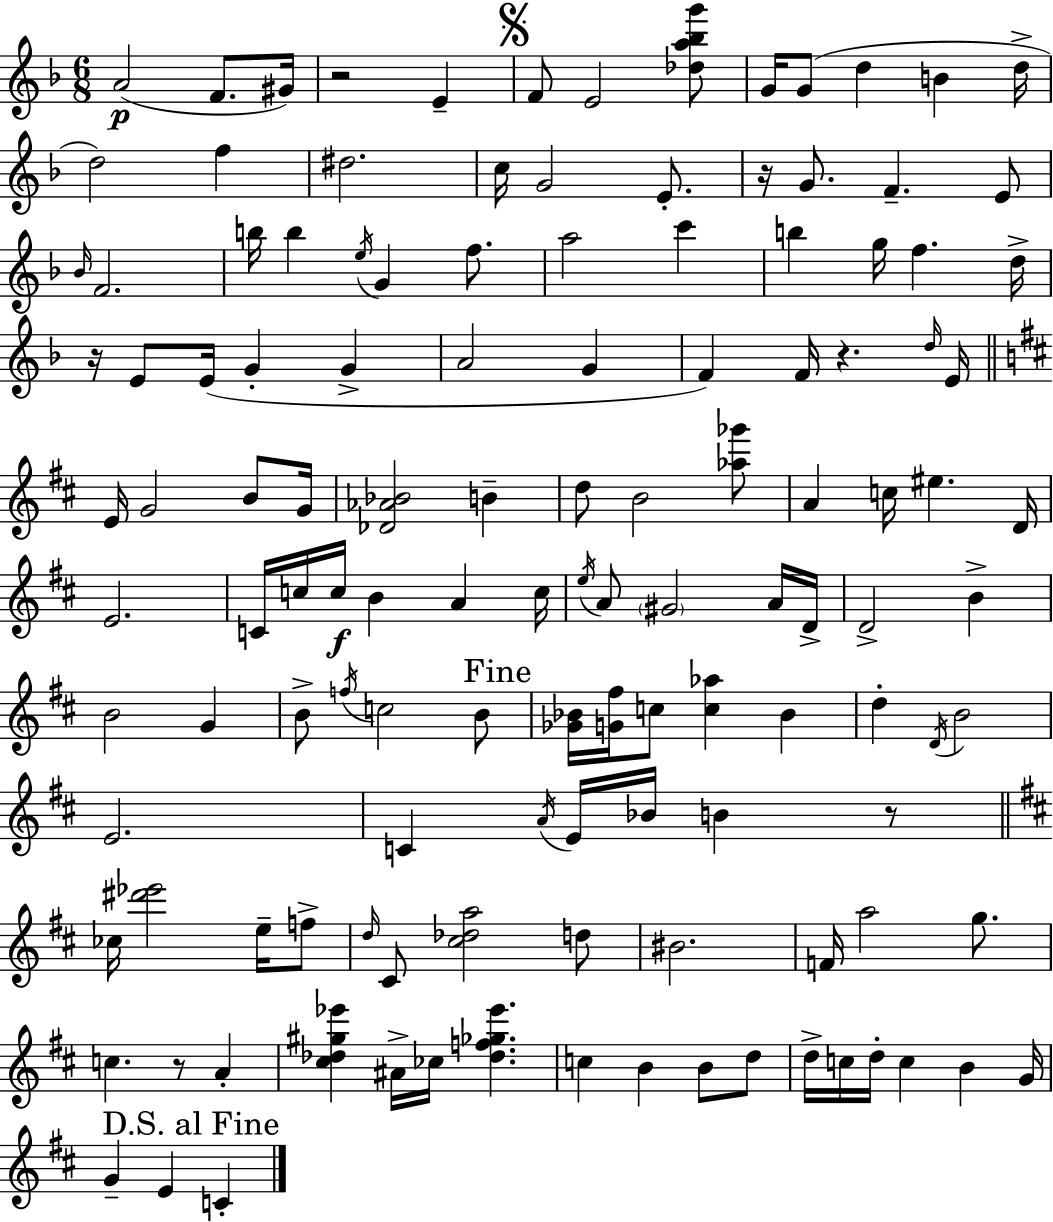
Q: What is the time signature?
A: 6/8